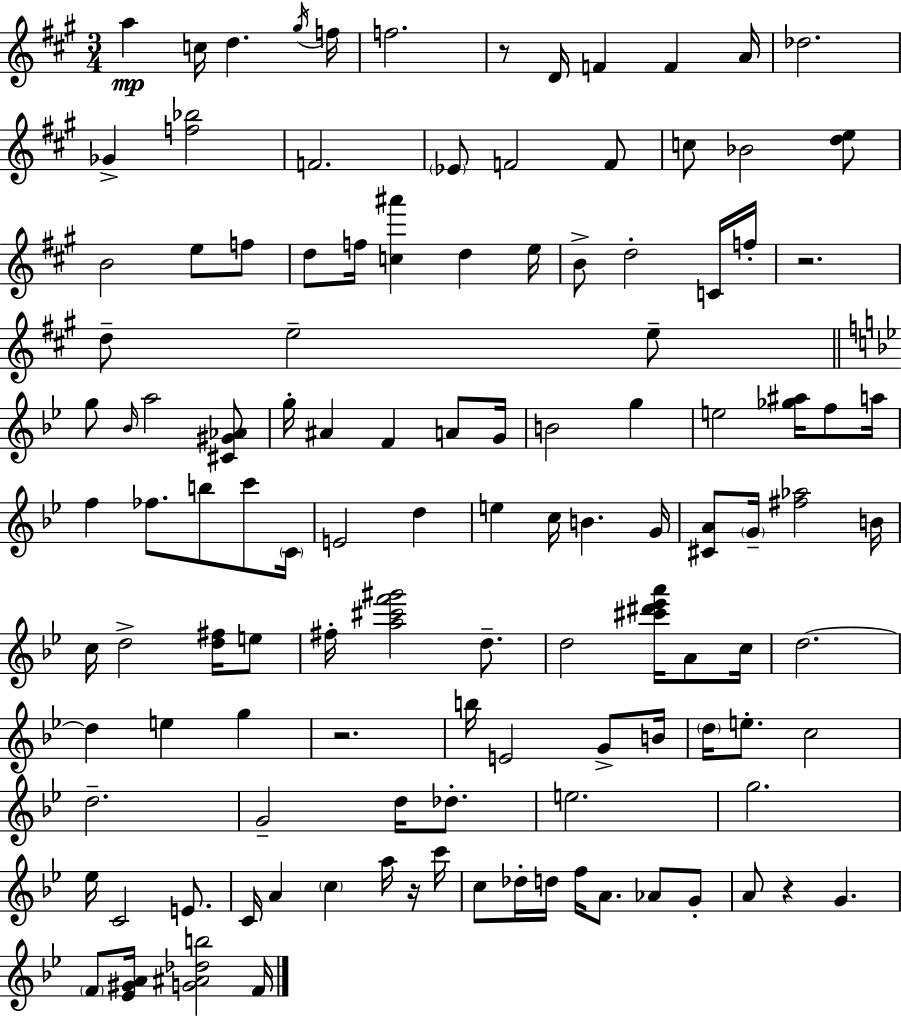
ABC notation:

X:1
T:
M:3/4
L:1/8
K:A
!mp!a2 =c/2 d3 {/g/2} =f/2 | =f6 | z D/2 =F2 =F2 A/2 | _d6 |
!accent!_G2 [=f_b]4 | =F6 | _E =F4 =F | =c _B4 [de] |
B4 e =f | d =f/2 [=c^a']2 d2 e/2 | !accent!B .d4 =C/2 .=f/2 | z6 |
!tenuto!d !tenuto!e4 !tenuto!e ||
K:Bb
g {B/2} a4 [^C^G_A] | .g/2 ^A2 F2 =A G/2 | =B4 g2 | =e4 [_g^a]/2 f =a/2 |
f2 _f3/2 =b c' C/2 | =E4 d2 | =e2 c/2 =B3 G/2 | [^CA] !tenuto!G/2 [^f_a]4 =B/2 |
c/2 !accent!d4 [d^f]/2 =e | .^f/2 [a^c'=f'^g']4 !tenuto!d3/2 | d4 [^c'^d'e'a']/2 A =c/2 | d6- |
d2 =e2 g2 | z6 | =b/2 =E4 !accent!G =B/2 | d/2 .=e3/2 c4 |
!tenuto!d6 | !tenuto!G4 d/2 ._d3/2 | =e6 | g6 |
e/2 C4 =E3/2 | C/2 A2 c2 a/2 z/2 c'/2 | c ._d/2 =d/2 f/2 A3/2 _A .G | A z2 G3 |
F [E^GA]/2 [=G^A_d=b]4 F/2 |]